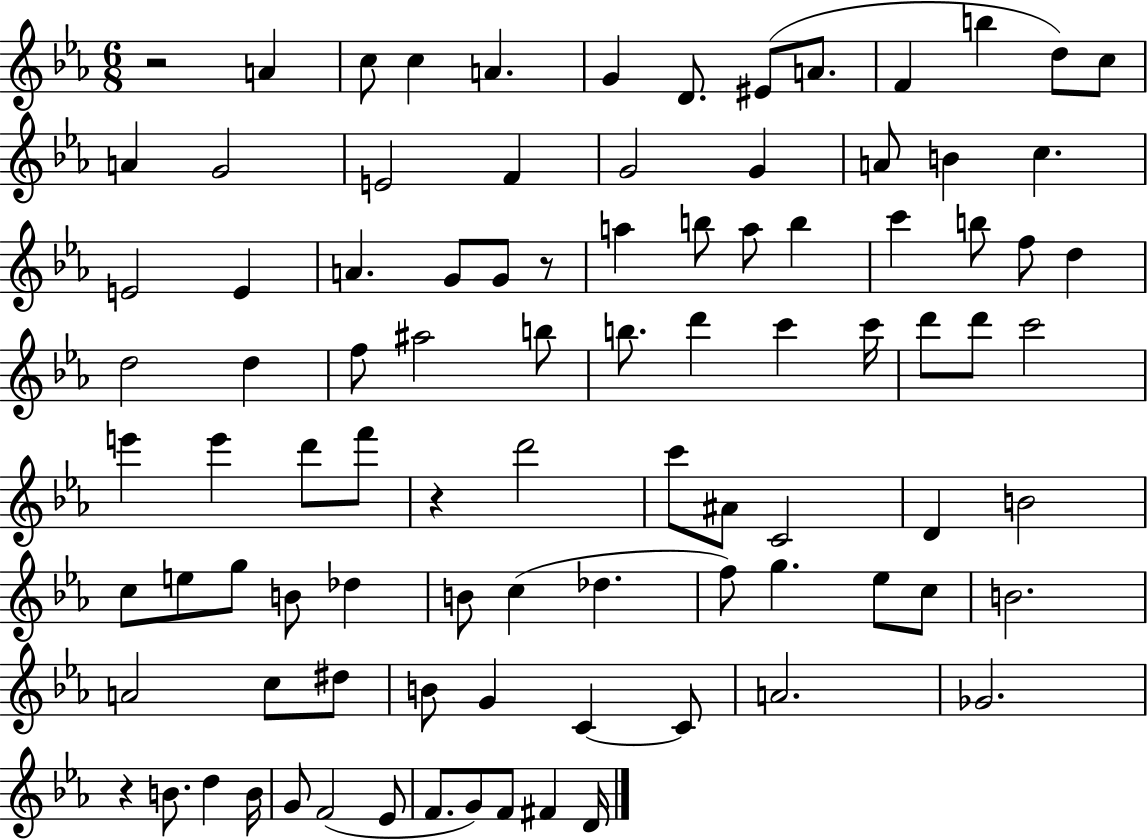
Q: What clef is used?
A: treble